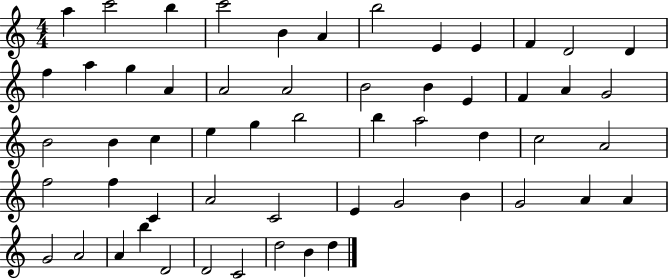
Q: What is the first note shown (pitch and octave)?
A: A5